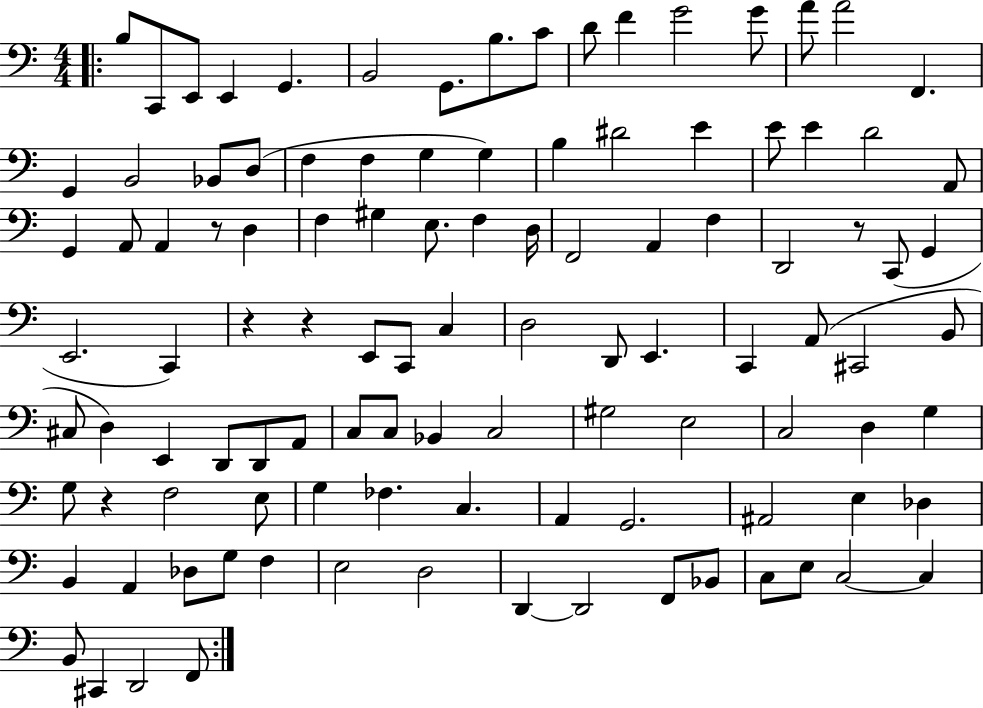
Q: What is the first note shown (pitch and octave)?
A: B3